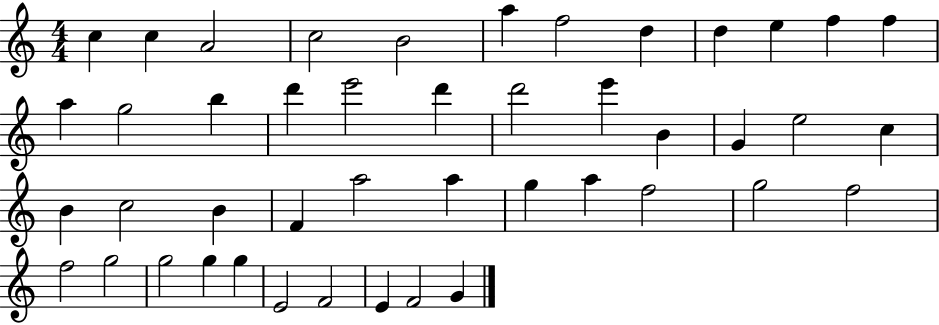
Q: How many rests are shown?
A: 0